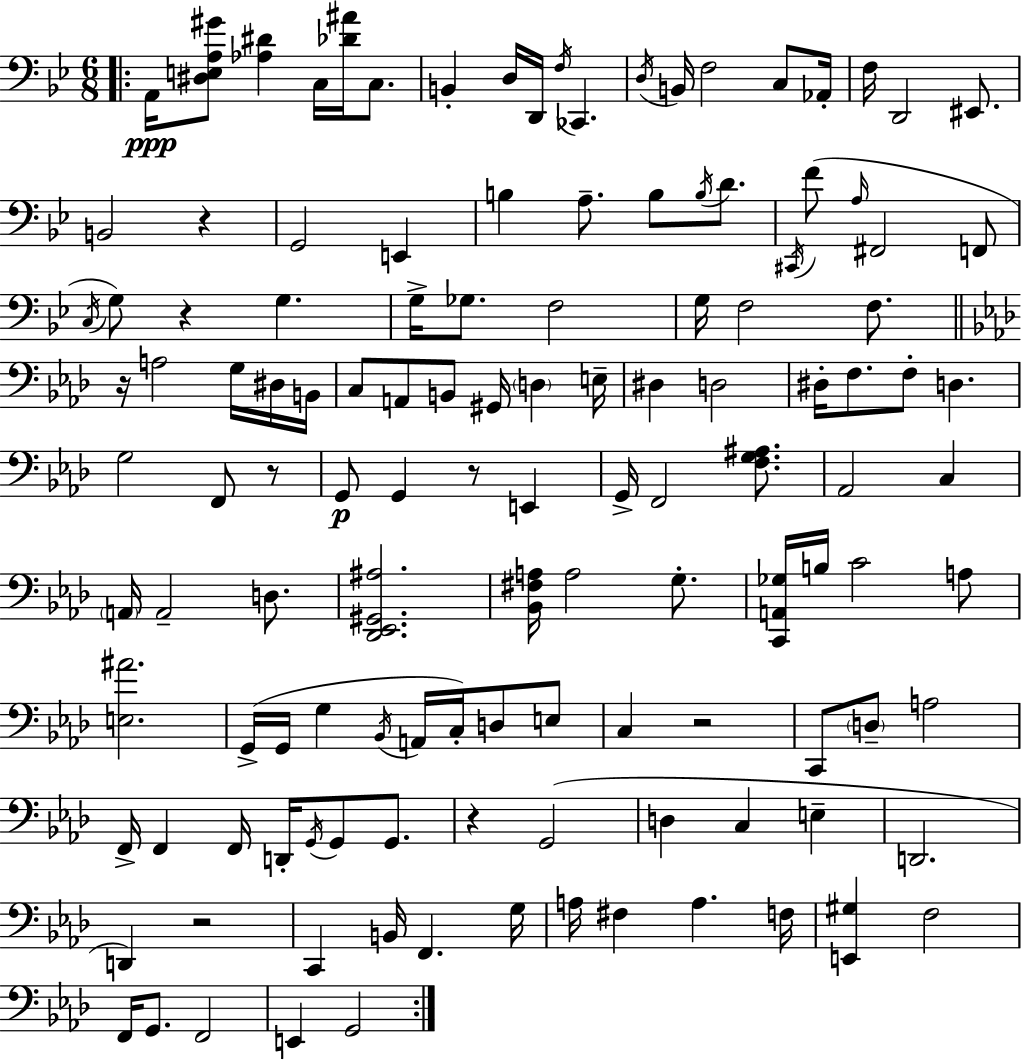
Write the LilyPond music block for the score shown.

{
  \clef bass
  \numericTimeSignature
  \time 6/8
  \key g \minor
  \repeat volta 2 { \bar ".|:" a,16\ppp <dis e a gis'>8 <aes dis'>4 c16 <des' ais'>16 c8. | b,4-. d16 d,16 \acciaccatura { f16 } ces,4. | \acciaccatura { d16 } b,16 f2 c8 aes,16-. | f16 d,2 eis,8. | \break b,2 r4 | g,2 e,4 | b4 a8.-- b8 \acciaccatura { b16 } d'8. | \acciaccatura { cis,16 } f'8( \grace { a16 } fis,2 f,8 | \break \acciaccatura { c16 } g8) r4 g4. | g16-> ges8. f2 | g16 f2 f8. | \bar "||" \break \key aes \major r16 a2 g16 dis16 b,16 | c8 a,8 b,8 gis,16 \parenthesize d4 e16-- | dis4 d2 | dis16-. f8. f8-. d4. | \break g2 f,8 r8 | g,8\p g,4 r8 e,4 | g,16-> f,2 <f g ais>8. | aes,2 c4 | \break \parenthesize a,16 a,2-- d8. | <des, ees, gis, ais>2. | <bes, fis a>16 a2 g8.-. | <c, a, ges>16 b16 c'2 a8 | \break <e ais'>2. | g,16->( g,16 g4 \acciaccatura { bes,16 } a,16 c16-.) d8 e8 | c4 r2 | c,8 \parenthesize d8-- a2 | \break f,16-> f,4 f,16 d,16-. \acciaccatura { g,16 } g,8 g,8. | r4 g,2( | d4 c4 e4-- | d,2. | \break d,4) r2 | c,4 b,16 f,4. g16 | a16 fis4 a4. f16 | <e, gis>4 f2 | \break f,16 g,8. f,2 | e,4 g,2 | }
}